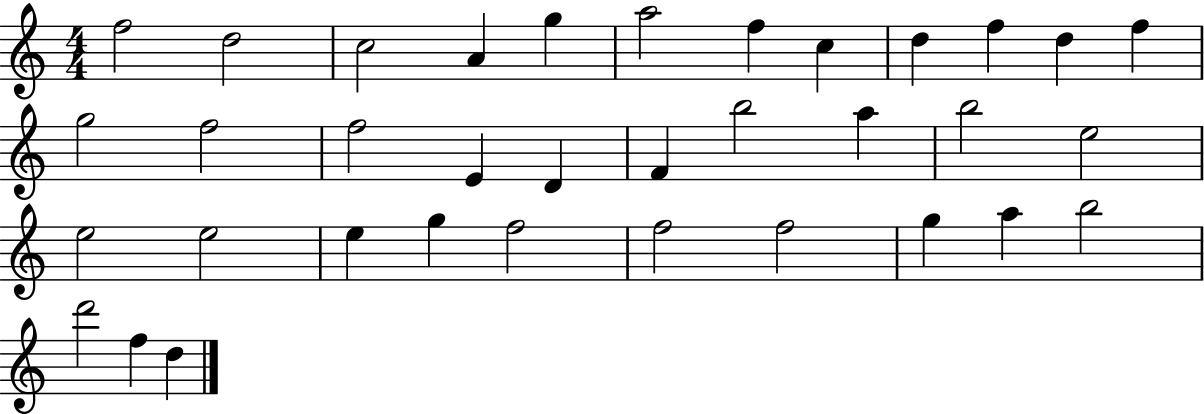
{
  \clef treble
  \numericTimeSignature
  \time 4/4
  \key c \major
  f''2 d''2 | c''2 a'4 g''4 | a''2 f''4 c''4 | d''4 f''4 d''4 f''4 | \break g''2 f''2 | f''2 e'4 d'4 | f'4 b''2 a''4 | b''2 e''2 | \break e''2 e''2 | e''4 g''4 f''2 | f''2 f''2 | g''4 a''4 b''2 | \break d'''2 f''4 d''4 | \bar "|."
}